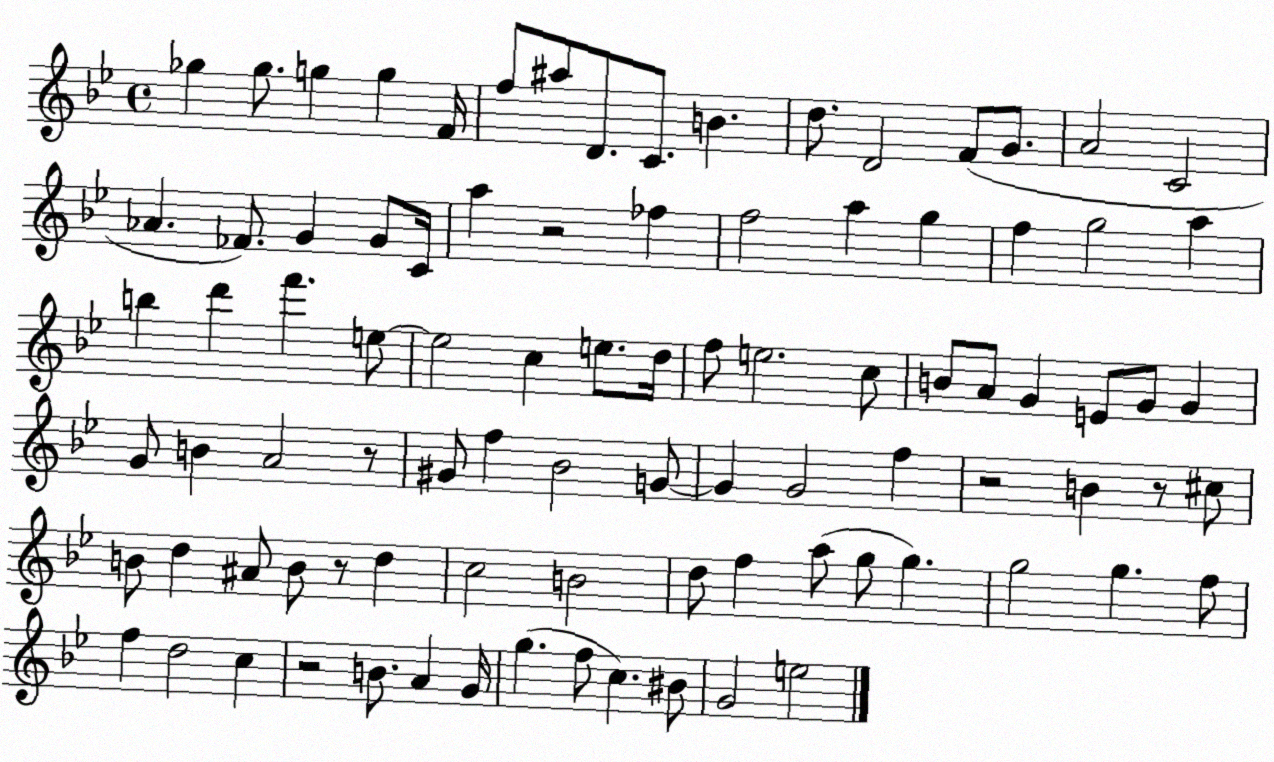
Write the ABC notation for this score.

X:1
T:
M:C
L:1/8
K:Bb
_g2 _g3/2 =g2 =g2 F/2 | f ^a D3/2 C3/2 =B3 | d3/2 D4 (F G3/2 | A4 C4 |
_A3 _F3/2) G2 G C/2 | a2 z4 _f2 | f4 a2 g2 | f2 g4 a2 |
=b2 d'2 f'3 =e- | =e4 c2 =e3/2 d/2 | f =e6 c | =B A G2 =E G G2 |
G =B2 A4 z | ^G f2 B4 =G- | G2 G4 f2 | z4 =B2 z ^c |
=B d2 ^A =B z d2 | c4 =B4 | d f2 (a g g3) | g4 g3 f |
f2 d4 c2 | z4 =B3/2 A2 G/2 | (g3 f c3) ^B | G4 =e4 |]